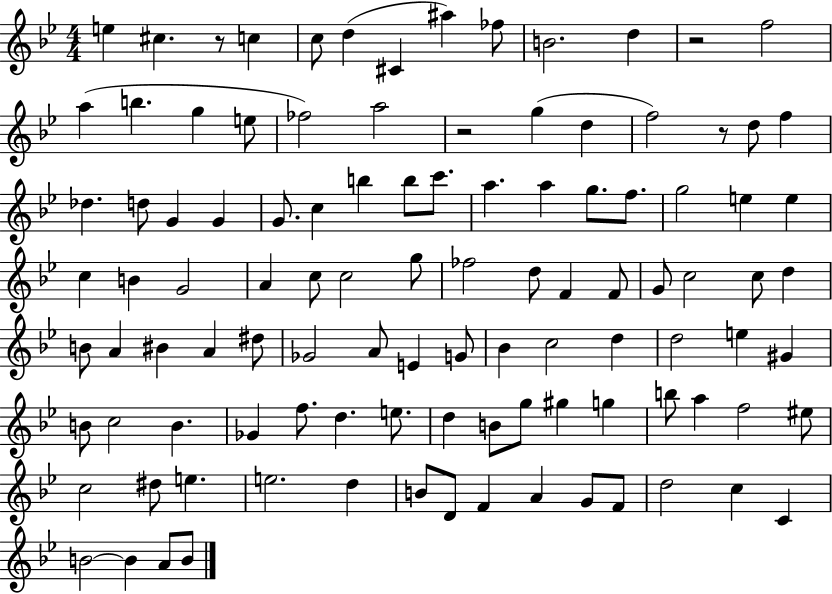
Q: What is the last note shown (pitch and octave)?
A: B4